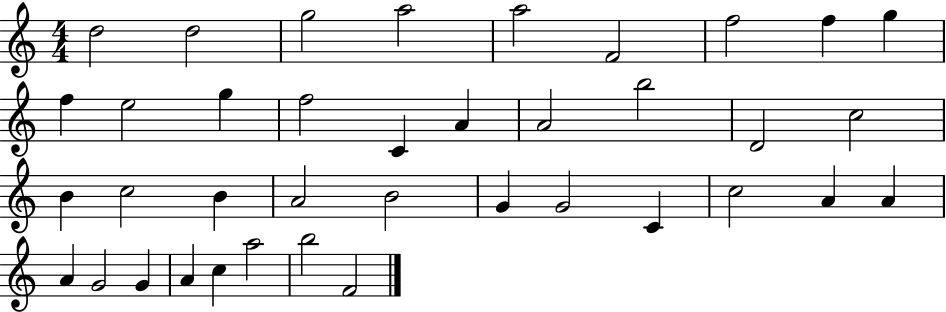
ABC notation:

X:1
T:
M:4/4
L:1/8
K:C
d4 d4 | g4 a4 | a4 F4 | f4 f2 g2 |
f2 e4 g2 | f4 C2 A2 | A4 b4 | D4 c4 |
B2 c4 B2 | A4 B4 | G2 G4 C2 | c4 A2 A2 |
A2 G4 G2 | A2 c2 a4 | b4 F4 |]